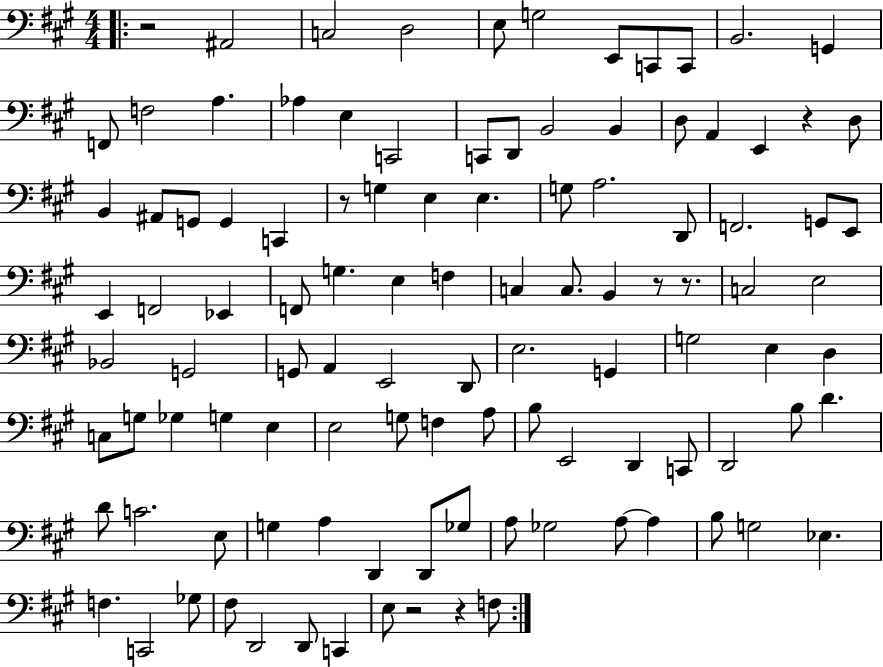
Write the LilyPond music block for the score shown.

{
  \clef bass
  \numericTimeSignature
  \time 4/4
  \key a \major
  \repeat volta 2 { \bar ".|:" r2 ais,2 | c2 d2 | e8 g2 e,8 c,8 c,8 | b,2. g,4 | \break f,8 f2 a4. | aes4 e4 c,2 | c,8 d,8 b,2 b,4 | d8 a,4 e,4 r4 d8 | \break b,4 ais,8 g,8 g,4 c,4 | r8 g4 e4 e4. | g8 a2. d,8 | f,2. g,8 e,8 | \break e,4 f,2 ees,4 | f,8 g4. e4 f4 | c4 c8. b,4 r8 r8. | c2 e2 | \break bes,2 g,2 | g,8 a,4 e,2 d,8 | e2. g,4 | g2 e4 d4 | \break c8 g8 ges4 g4 e4 | e2 g8 f4 a8 | b8 e,2 d,4 c,8 | d,2 b8 d'4. | \break d'8 c'2. e8 | g4 a4 d,4 d,8 ges8 | a8 ges2 a8~ a4 | b8 g2 ees4. | \break f4. c,2 ges8 | fis8 d,2 d,8 c,4 | e8 r2 r4 f8 | }
}